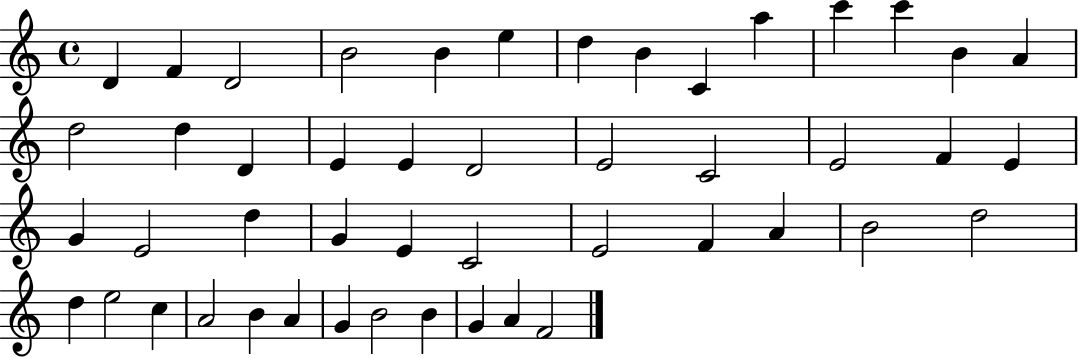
X:1
T:
M:C
L:1/8
K:C
D2 F2 D4 | B4 B2 e2 | d2 B2 C2 a2 | c'2 c'2 B2 A2 |
d4 d2 D2 | E2 E2 D4 | E4 C4 | E4 F2 E2 |
G2 E4 d2 | G2 E2 C4 | E4 F2 A2 | B4 d4 |
d2 e4 c2 | A4 B2 A2 | G2 B4 B2 | G2 A2 F4 |]